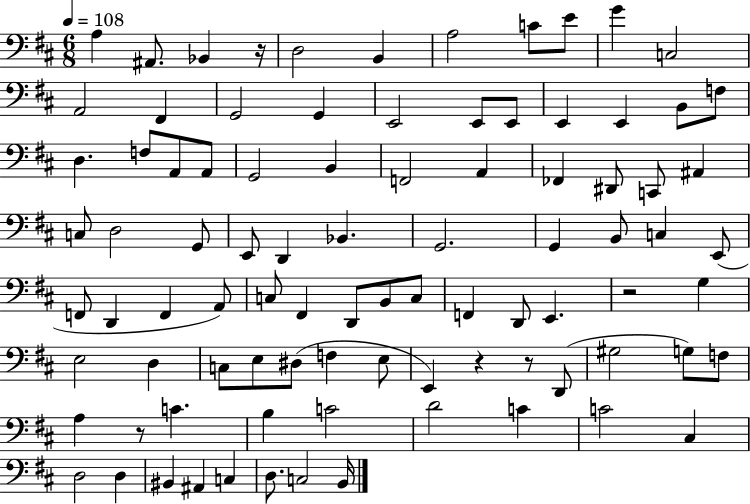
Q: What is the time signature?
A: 6/8